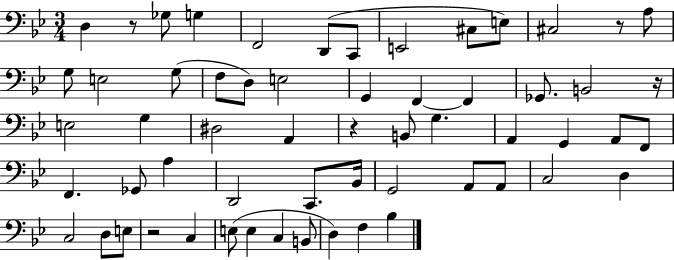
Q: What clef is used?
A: bass